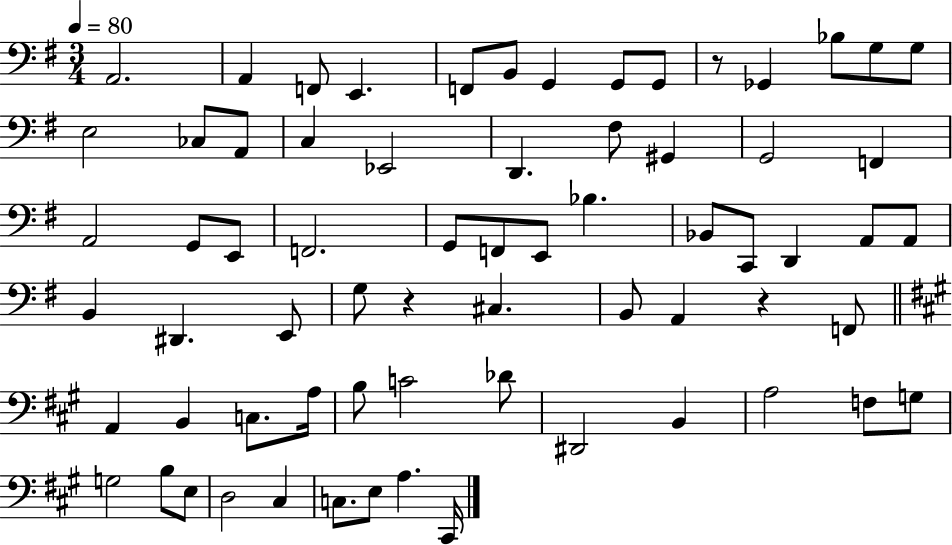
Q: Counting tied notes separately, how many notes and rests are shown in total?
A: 68